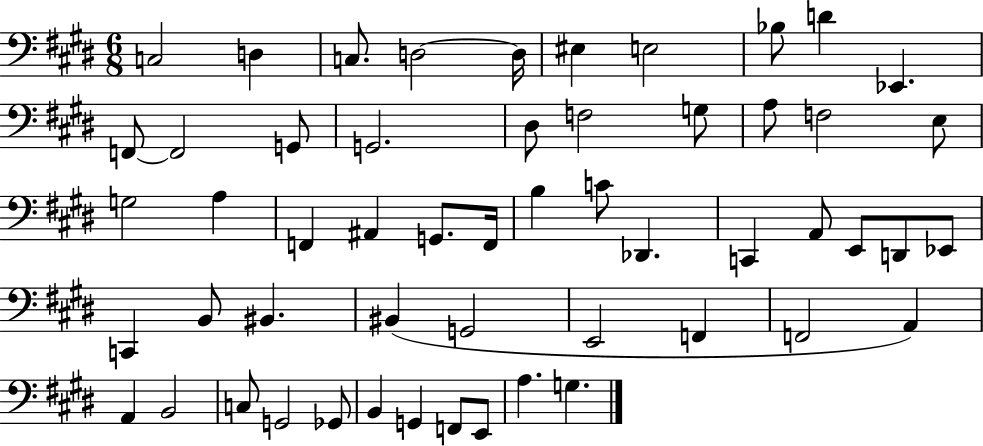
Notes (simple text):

C3/h D3/q C3/e. D3/h D3/s E#3/q E3/h Bb3/e D4/q Eb2/q. F2/e F2/h G2/e G2/h. D#3/e F3/h G3/e A3/e F3/h E3/e G3/h A3/q F2/q A#2/q G2/e. F2/s B3/q C4/e Db2/q. C2/q A2/e E2/e D2/e Eb2/e C2/q B2/e B#2/q. B#2/q G2/h E2/h F2/q F2/h A2/q A2/q B2/h C3/e G2/h Gb2/e B2/q G2/q F2/e E2/e A3/q. G3/q.